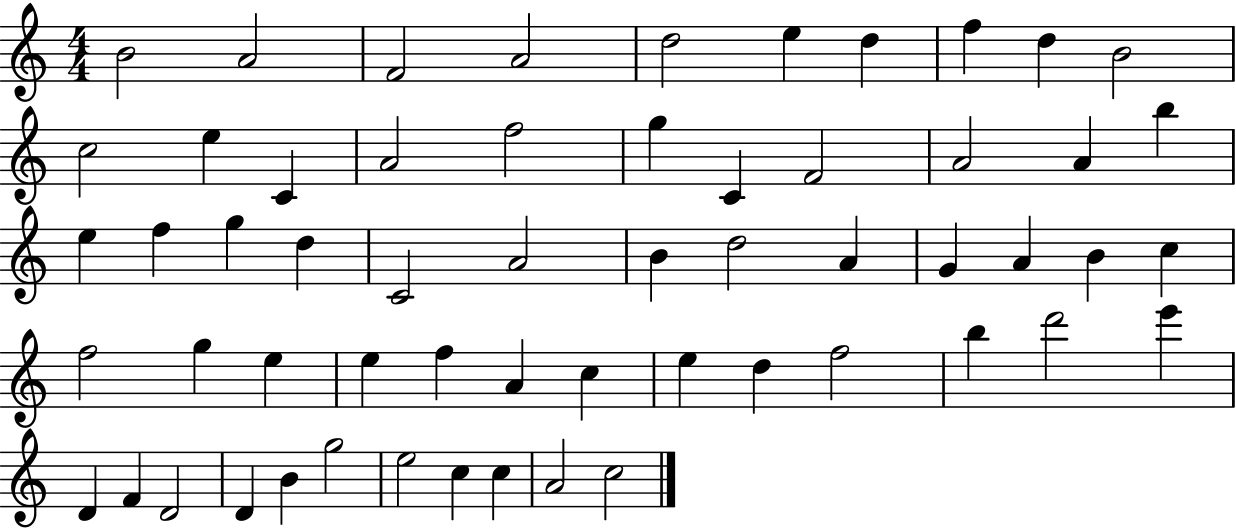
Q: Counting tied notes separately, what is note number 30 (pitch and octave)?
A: A4